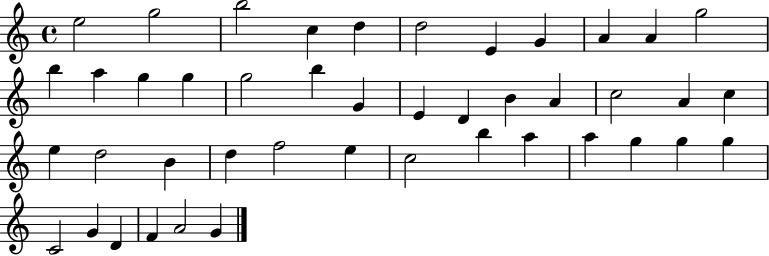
X:1
T:
M:C
L:1/8
K:C
e4 g4 | b4 c2 d2 | d4 E2 G2 | A2 A2 g4 |
b2 a2 g2 g2 | g4 b2 G2 | E2 D2 B2 A2 | c4 A2 c2 |
e2 d4 B2 | d2 f4 e2 | c4 b2 a2 | a2 g2 g2 g2 |
C4 G2 D2 | F2 A4 G2 |]